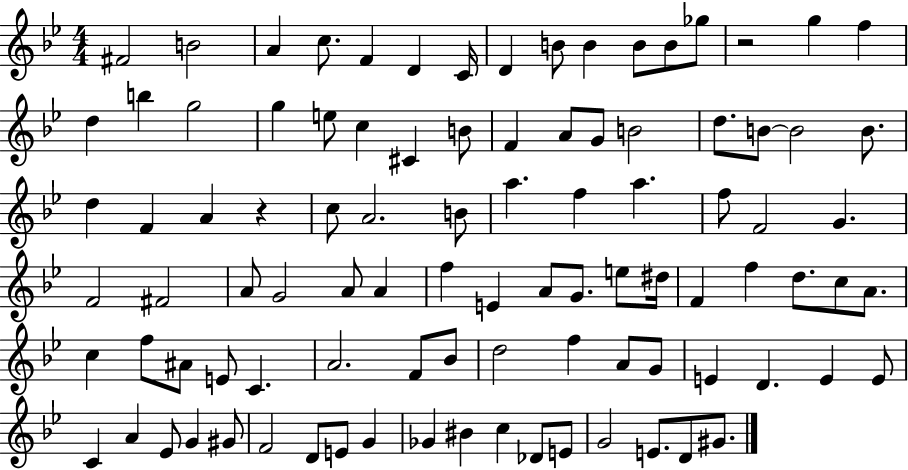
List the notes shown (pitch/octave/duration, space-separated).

F#4/h B4/h A4/q C5/e. F4/q D4/q C4/s D4/q B4/e B4/q B4/e B4/e Gb5/e R/h G5/q F5/q D5/q B5/q G5/h G5/q E5/e C5/q C#4/q B4/e F4/q A4/e G4/e B4/h D5/e. B4/e B4/h B4/e. D5/q F4/q A4/q R/q C5/e A4/h. B4/e A5/q. F5/q A5/q. F5/e F4/h G4/q. F4/h F#4/h A4/e G4/h A4/e A4/q F5/q E4/q A4/e G4/e. E5/e D#5/s F4/q F5/q D5/e. C5/e A4/e. C5/q F5/e A#4/e E4/e C4/q. A4/h. F4/e Bb4/e D5/h F5/q A4/e G4/e E4/q D4/q. E4/q E4/e C4/q A4/q Eb4/e G4/q G#4/e F4/h D4/e E4/e G4/q Gb4/q B#4/q C5/q Db4/e E4/e G4/h E4/e. D4/e G#4/e.